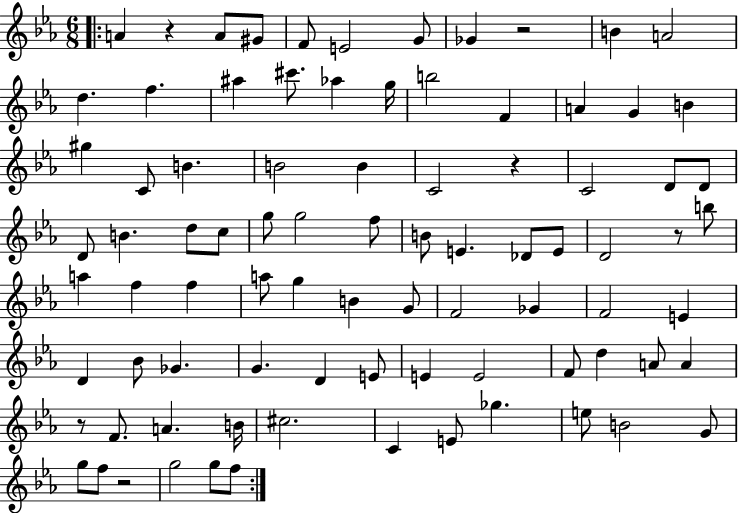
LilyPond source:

{
  \clef treble
  \numericTimeSignature
  \time 6/8
  \key ees \major
  \repeat volta 2 { \bar ".|:" a'4 r4 a'8 gis'8 | f'8 e'2 g'8 | ges'4 r2 | b'4 a'2 | \break d''4. f''4. | ais''4 cis'''8. aes''4 g''16 | b''2 f'4 | a'4 g'4 b'4 | \break gis''4 c'8 b'4. | b'2 b'4 | c'2 r4 | c'2 d'8 d'8 | \break d'8 b'4. d''8 c''8 | g''8 g''2 f''8 | b'8 e'4. des'8 e'8 | d'2 r8 b''8 | \break a''4 f''4 f''4 | a''8 g''4 b'4 g'8 | f'2 ges'4 | f'2 e'4 | \break d'4 bes'8 ges'4. | g'4. d'4 e'8 | e'4 e'2 | f'8 d''4 a'8 a'4 | \break r8 f'8. a'4. b'16 | cis''2. | c'4 e'8 ges''4. | e''8 b'2 g'8 | \break g''8 f''8 r2 | g''2 g''8 f''8 | }
}